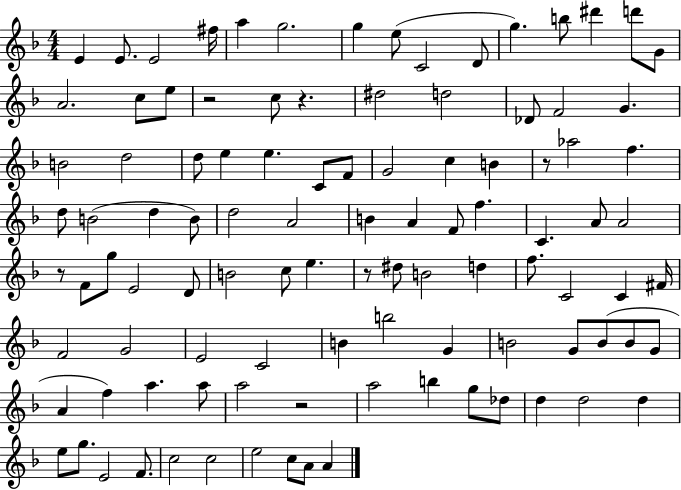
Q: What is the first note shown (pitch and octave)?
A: E4